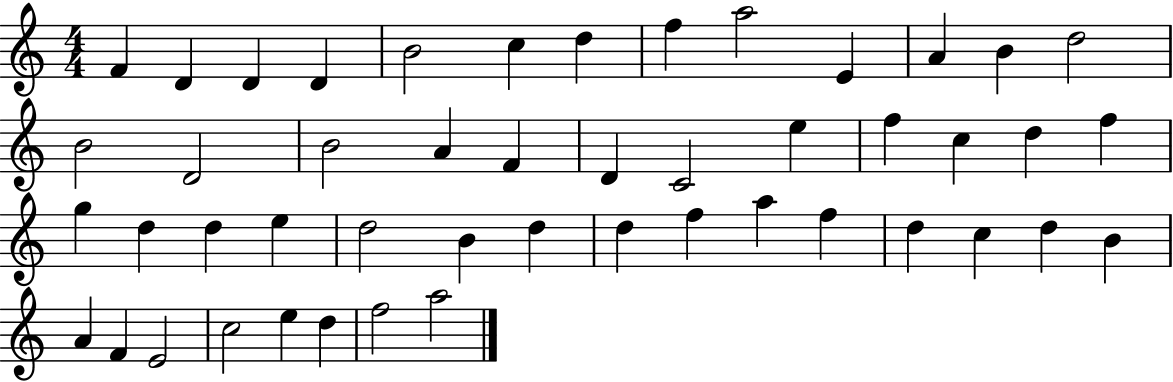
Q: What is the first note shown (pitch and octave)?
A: F4